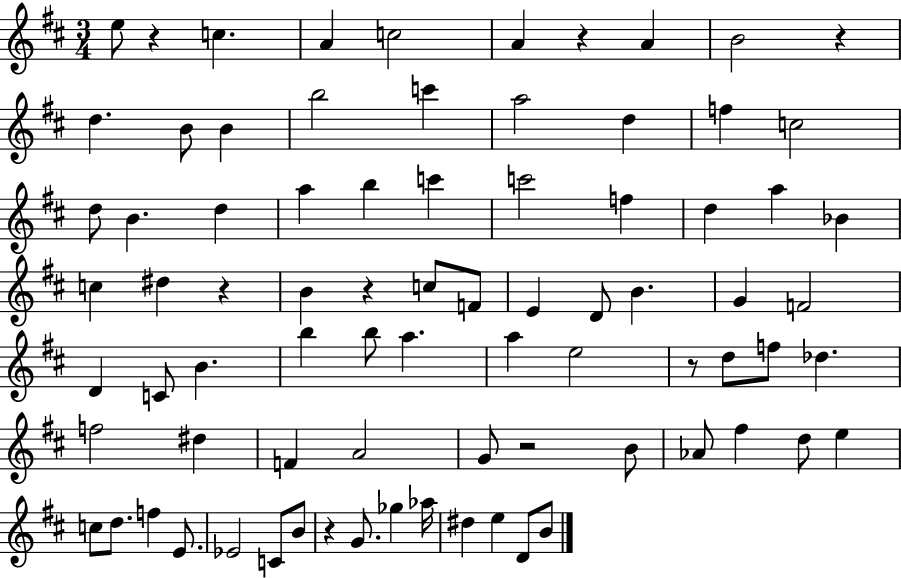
{
  \clef treble
  \numericTimeSignature
  \time 3/4
  \key d \major
  e''8 r4 c''4. | a'4 c''2 | a'4 r4 a'4 | b'2 r4 | \break d''4. b'8 b'4 | b''2 c'''4 | a''2 d''4 | f''4 c''2 | \break d''8 b'4. d''4 | a''4 b''4 c'''4 | c'''2 f''4 | d''4 a''4 bes'4 | \break c''4 dis''4 r4 | b'4 r4 c''8 f'8 | e'4 d'8 b'4. | g'4 f'2 | \break d'4 c'8 b'4. | b''4 b''8 a''4. | a''4 e''2 | r8 d''8 f''8 des''4. | \break f''2 dis''4 | f'4 a'2 | g'8 r2 b'8 | aes'8 fis''4 d''8 e''4 | \break c''8 d''8. f''4 e'8. | ees'2 c'8 b'8 | r4 g'8. ges''4 aes''16 | dis''4 e''4 d'8 b'8 | \break \bar "|."
}